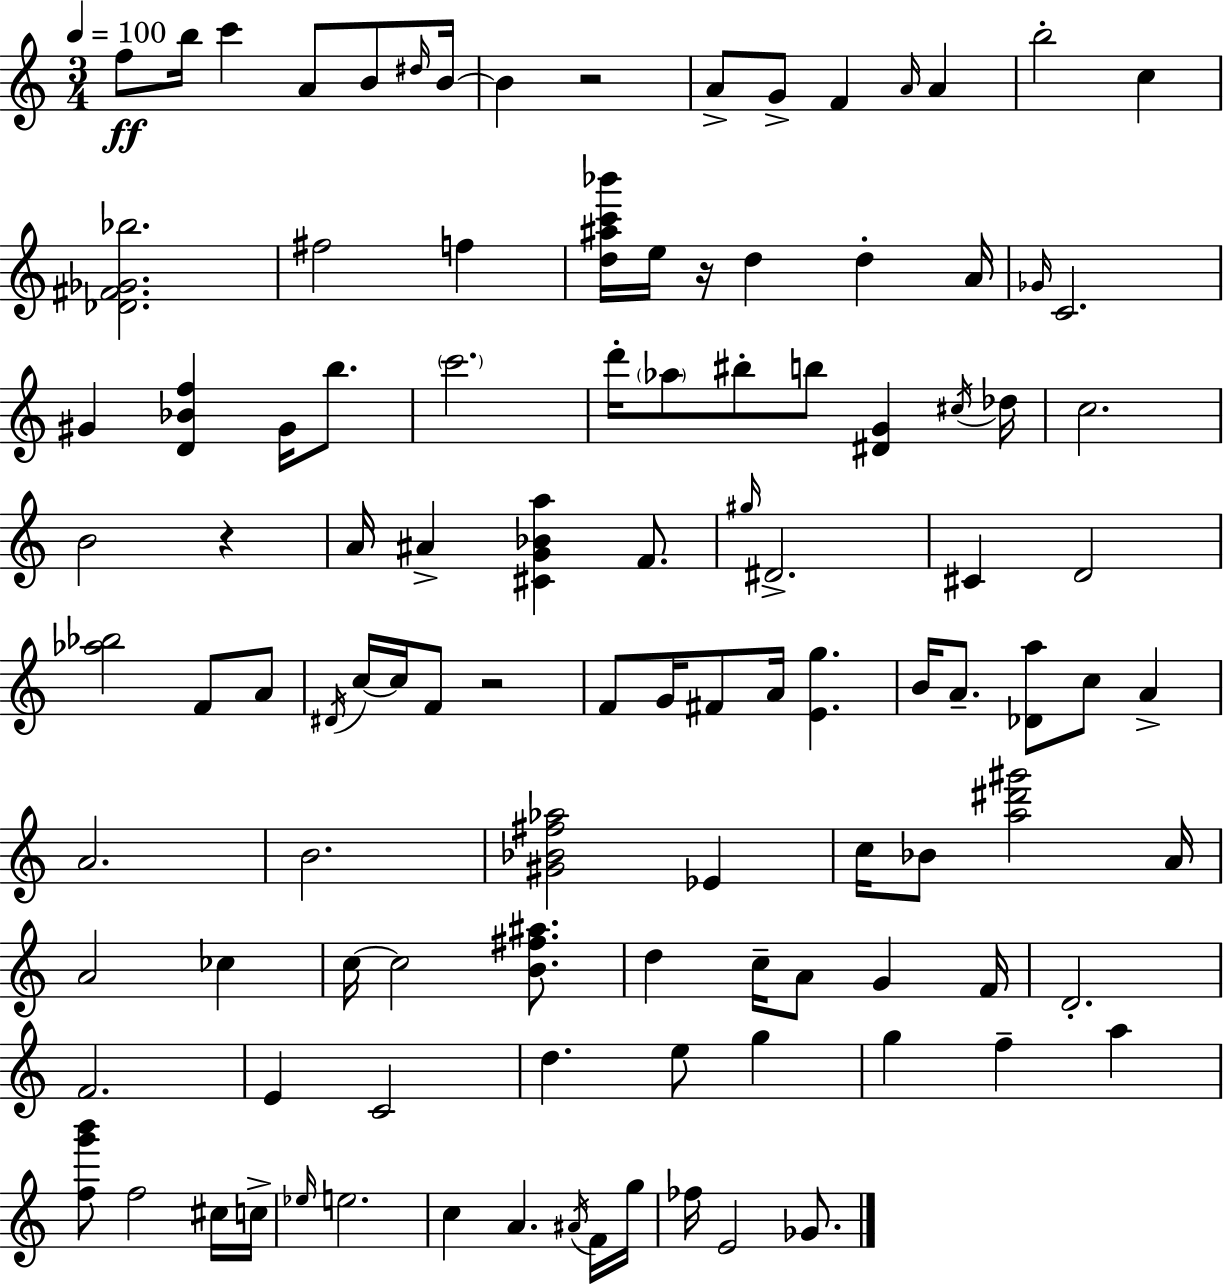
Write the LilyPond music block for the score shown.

{
  \clef treble
  \numericTimeSignature
  \time 3/4
  \key a \minor
  \tempo 4 = 100
  f''8\ff b''16 c'''4 a'8 b'8 \grace { dis''16 } b'16~ | b'4 r2 | a'8-> g'8-> f'4 \grace { a'16 } a'4 | b''2-. c''4 | \break <des' fis' ges' bes''>2. | fis''2 f''4 | <d'' ais'' c''' bes'''>16 e''16 r16 d''4 d''4-. a'16 | \grace { ges'16 } c'2. | \break gis'4 <d' bes' f''>4 gis'16 b''8. | \parenthesize c'''2. | d'''16-. \parenthesize aes''8 bis''8-. b''8 <dis' g'>4 \acciaccatura { cis''16 } des''16 | c''2. | \break b'2 r4 | a'16 ais'4-> <cis' g' bes' a''>4 f'8. | \grace { gis''16 } dis'2.-> | cis'4 d'2 | \break <aes'' bes''>2 f'8 a'8 | \acciaccatura { dis'16 } c''16~ c''16 f'8 r2 | f'8 g'16 fis'8 a'16 <e' g''>4. | b'16 a'8.-- <des' a''>8 c''8 a'4-> | \break a'2. | b'2. | <gis' bes' fis'' aes''>2 ees'4 | c''16 bes'8 <a'' dis''' gis'''>2 a'16 | \break a'2 ces''4 | c''16~ c''2 <b' fis'' ais''>8. | d''4 c''16-- a'8 g'4 f'16 | d'2.-. | \break f'2. | e'4 c'2 | d''4. e''8 g''4 | g''4 f''4-- a''4 | \break <f'' g''' b'''>8 f''2 cis''16 c''16-> | \grace { ees''16 } e''2. | c''4 a'4. \acciaccatura { ais'16 } f'16 g''16 | fes''16 e'2 ges'8. | \break \bar "|."
}